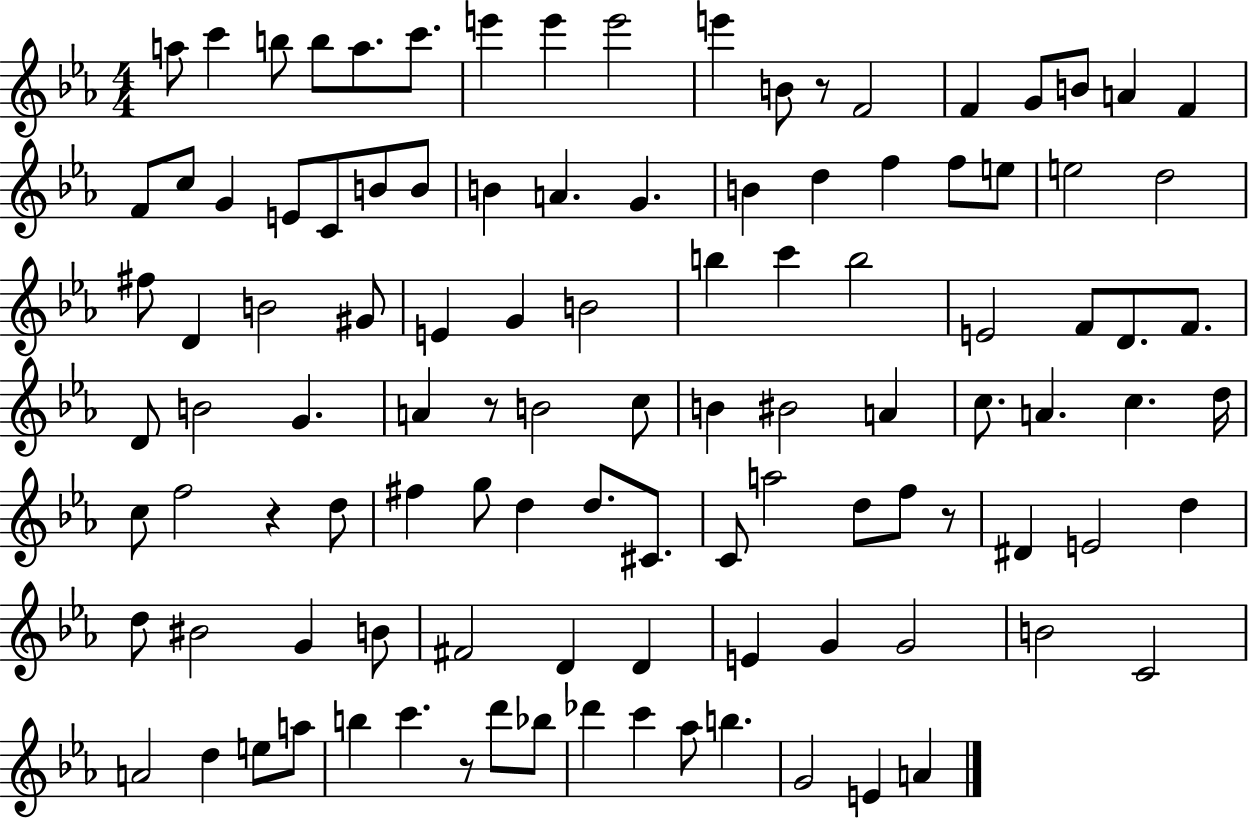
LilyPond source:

{
  \clef treble
  \numericTimeSignature
  \time 4/4
  \key ees \major
  a''8 c'''4 b''8 b''8 a''8. c'''8. | e'''4 e'''4 e'''2 | e'''4 b'8 r8 f'2 | f'4 g'8 b'8 a'4 f'4 | \break f'8 c''8 g'4 e'8 c'8 b'8 b'8 | b'4 a'4. g'4. | b'4 d''4 f''4 f''8 e''8 | e''2 d''2 | \break fis''8 d'4 b'2 gis'8 | e'4 g'4 b'2 | b''4 c'''4 b''2 | e'2 f'8 d'8. f'8. | \break d'8 b'2 g'4. | a'4 r8 b'2 c''8 | b'4 bis'2 a'4 | c''8. a'4. c''4. d''16 | \break c''8 f''2 r4 d''8 | fis''4 g''8 d''4 d''8. cis'8. | c'8 a''2 d''8 f''8 r8 | dis'4 e'2 d''4 | \break d''8 bis'2 g'4 b'8 | fis'2 d'4 d'4 | e'4 g'4 g'2 | b'2 c'2 | \break a'2 d''4 e''8 a''8 | b''4 c'''4. r8 d'''8 bes''8 | des'''4 c'''4 aes''8 b''4. | g'2 e'4 a'4 | \break \bar "|."
}